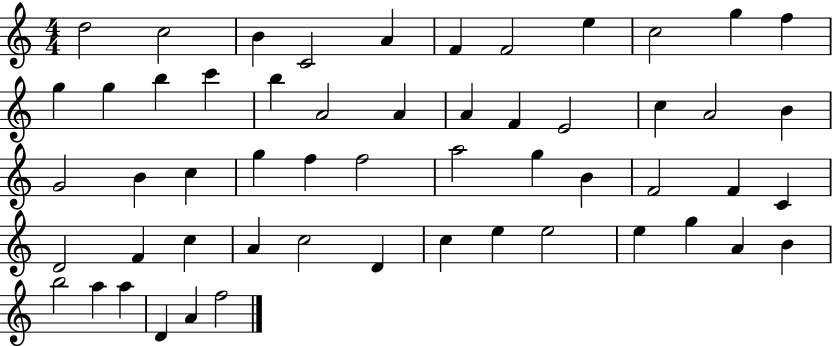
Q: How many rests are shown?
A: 0